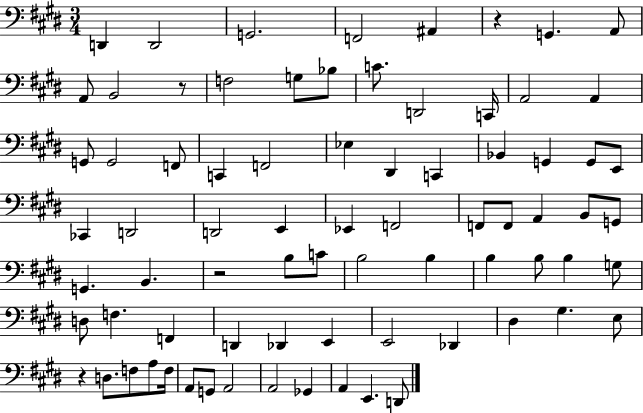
{
  \clef bass
  \numericTimeSignature
  \time 3/4
  \key e \major
  d,4 d,2 | g,2. | f,2 ais,4 | r4 g,4. a,8 | \break a,8 b,2 r8 | f2 g8 bes8 | c'8. d,2 c,16 | a,2 a,4 | \break g,8 g,2 f,8 | c,4 f,2 | ees4 dis,4 c,4 | bes,4 g,4 g,8 e,8 | \break ces,4 d,2 | d,2 e,4 | ees,4 f,2 | f,8 f,8 a,4 b,8 g,8 | \break g,4. b,4. | r2 b8 c'8 | b2 b4 | b4 b8 b4 g8 | \break d8 f4. f,4 | d,4 des,4 e,4 | e,2 des,4 | dis4 gis4. e8 | \break r4 d8. f8 a8 f16 | a,8 g,8 a,2 | a,2 ges,4 | a,4 e,4. d,8 | \break \bar "|."
}